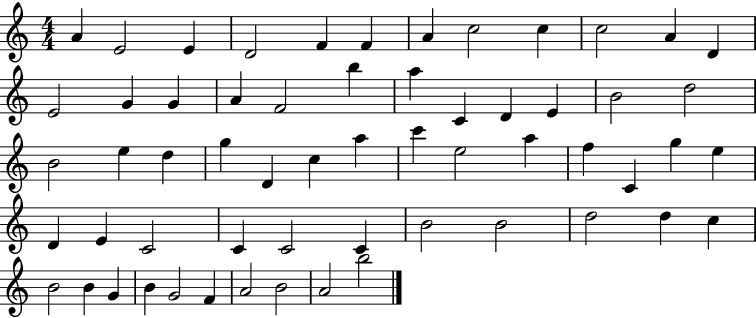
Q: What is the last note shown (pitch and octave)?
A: B5